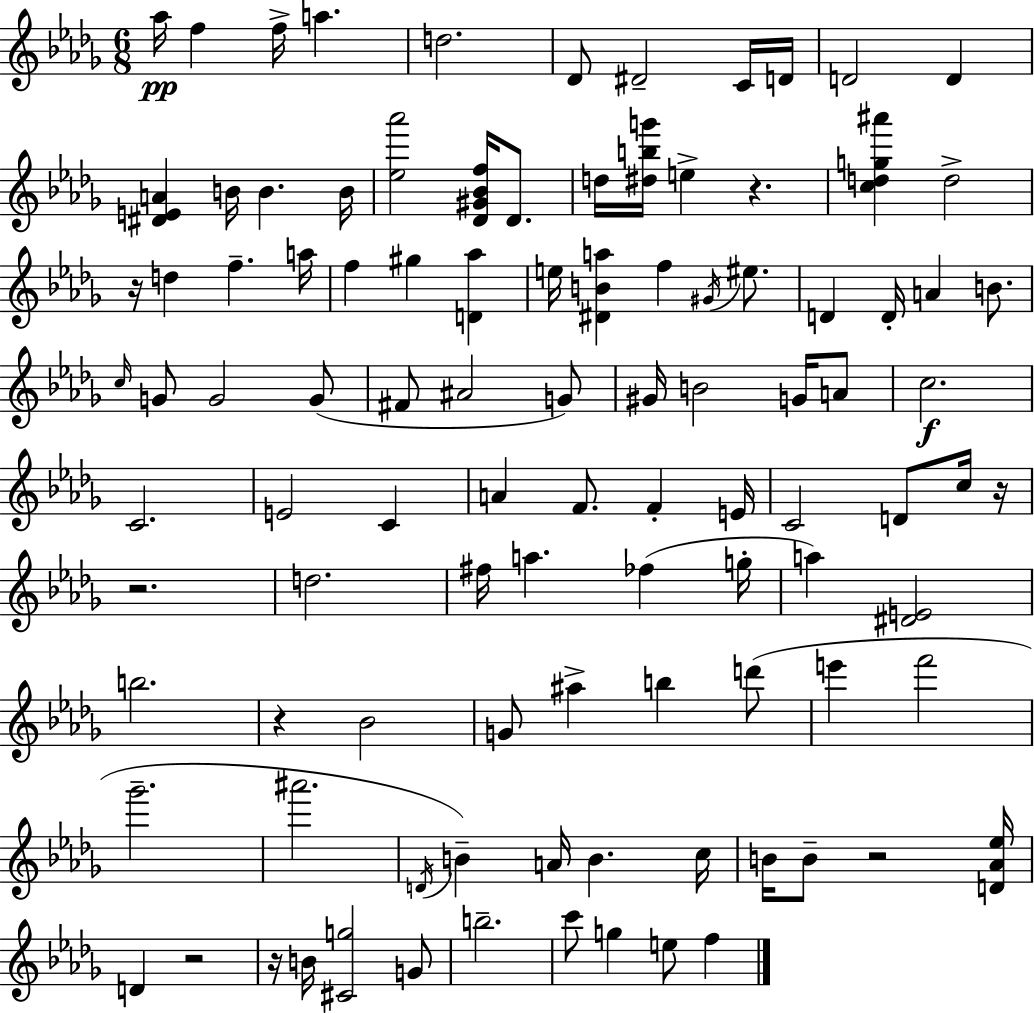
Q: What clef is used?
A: treble